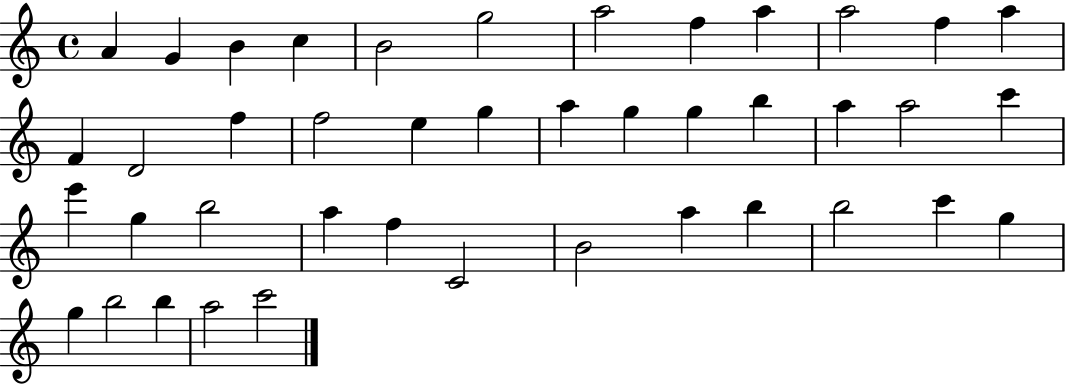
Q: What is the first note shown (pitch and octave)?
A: A4